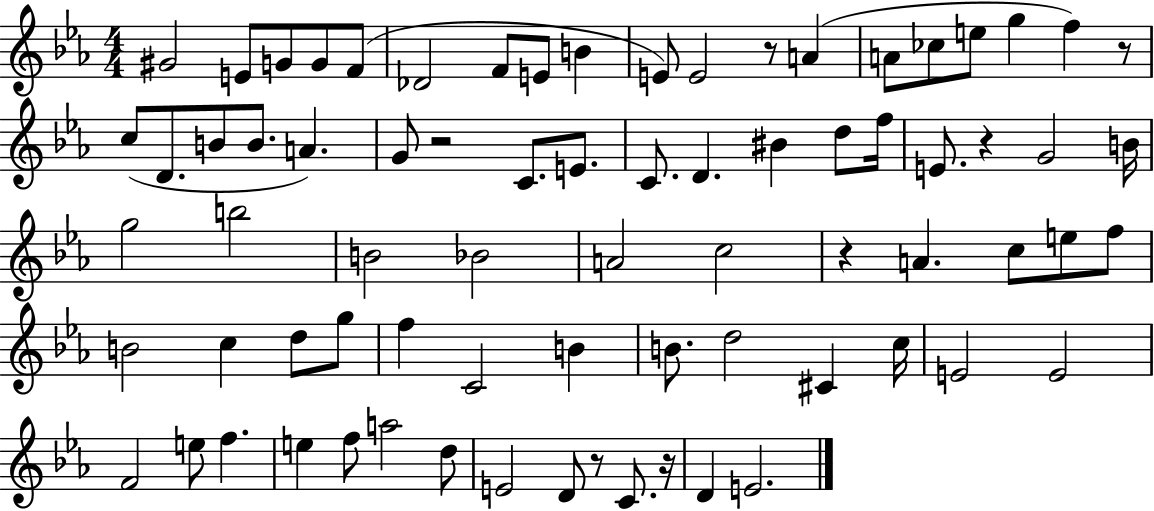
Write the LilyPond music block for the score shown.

{
  \clef treble
  \numericTimeSignature
  \time 4/4
  \key ees \major
  gis'2 e'8 g'8 g'8 f'8( | des'2 f'8 e'8 b'4 | e'8) e'2 r8 a'4( | a'8 ces''8 e''8 g''4 f''4) r8 | \break c''8( d'8. b'8 b'8. a'4.) | g'8 r2 c'8. e'8. | c'8. d'4. bis'4 d''8 f''16 | e'8. r4 g'2 b'16 | \break g''2 b''2 | b'2 bes'2 | a'2 c''2 | r4 a'4. c''8 e''8 f''8 | \break b'2 c''4 d''8 g''8 | f''4 c'2 b'4 | b'8. d''2 cis'4 c''16 | e'2 e'2 | \break f'2 e''8 f''4. | e''4 f''8 a''2 d''8 | e'2 d'8 r8 c'8. r16 | d'4 e'2. | \break \bar "|."
}